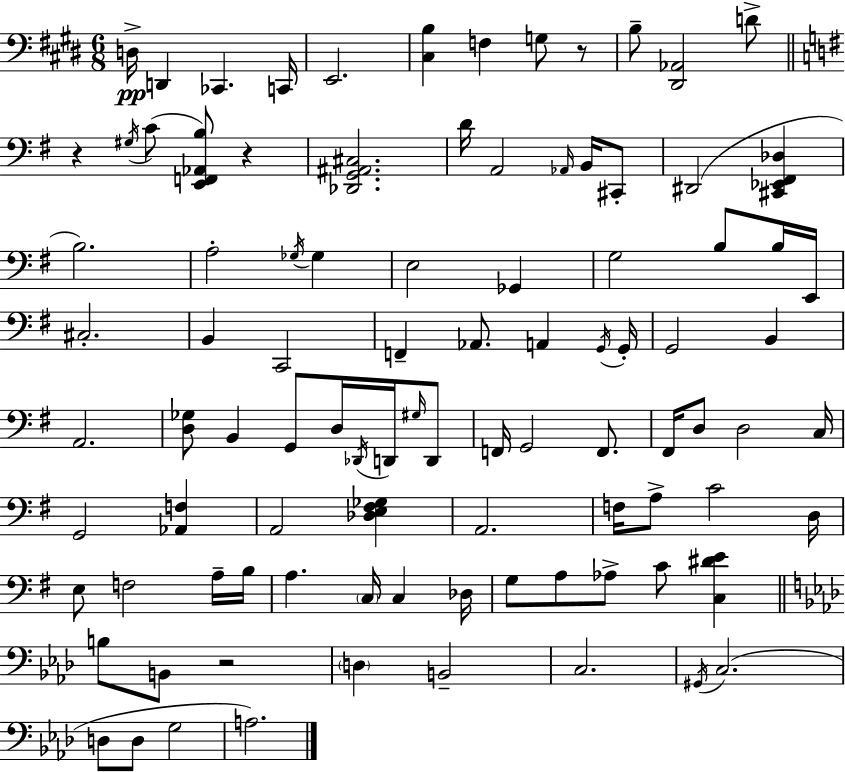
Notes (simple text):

D3/s D2/q Cb2/q. C2/s E2/h. [C#3,B3]/q F3/q G3/e R/e B3/e [D#2,Ab2]/h D4/e R/q {G#3/s} C4/e [E2,F2,Ab2,B3]/e R/q [Db2,G2,A#2,C#3]/h. D4/s A2/h {Ab2/s} B2/s C#2/e D#2/h [C#2,Eb2,F#2,Db3]/q B3/h. A3/h {Gb3/s} Gb3/q E3/h Gb2/q G3/h B3/e B3/s E2/s C#3/h. B2/q C2/h F2/q Ab2/e. A2/q {G2/s} G2/s G2/h B2/q A2/h. [D3,Gb3]/e B2/q G2/e D3/s {Db2/s} D2/s {G#3/s} D2/e F2/s G2/h F2/e. F#2/s D3/e D3/h C3/s G2/h [Ab2,F3]/q A2/h [Db3,E3,F#3,Gb3]/q A2/h. F3/s A3/e C4/h D3/s E3/e F3/h A3/s B3/s A3/q. C3/s C3/q Db3/s G3/e A3/e Ab3/e C4/e [C3,D#4,E4]/q B3/e B2/e R/h D3/q B2/h C3/h. {G#2/s} C3/h. D3/e D3/e G3/h A3/h.